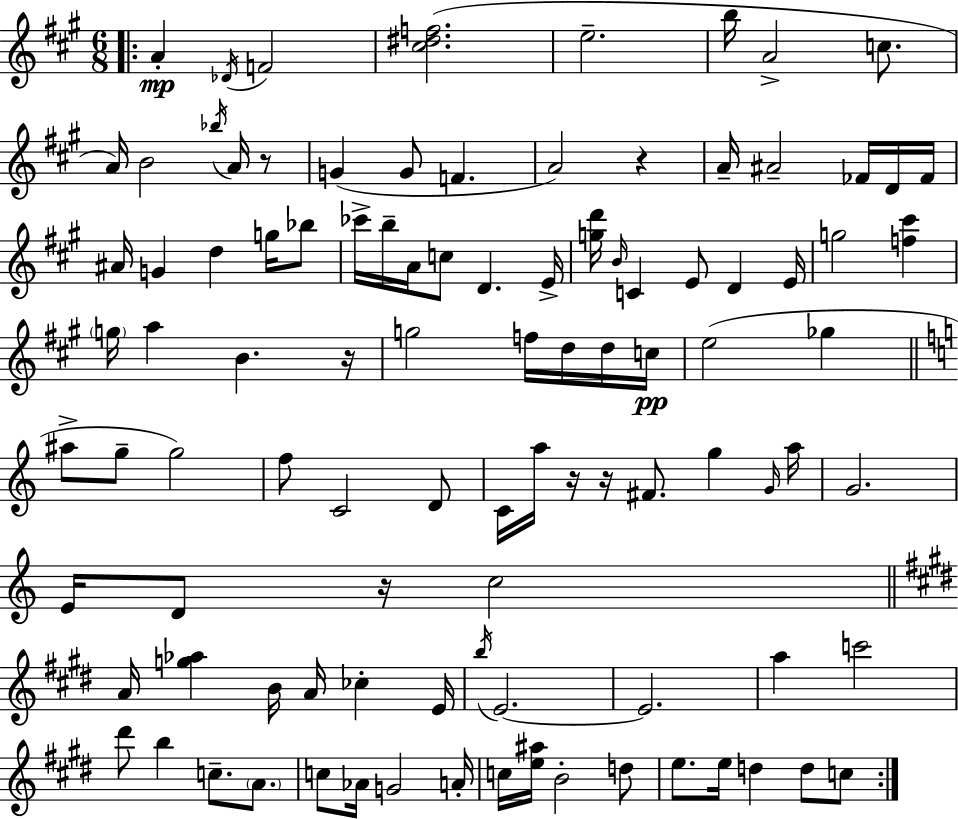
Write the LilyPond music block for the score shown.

{
  \clef treble
  \numericTimeSignature
  \time 6/8
  \key a \major
  \repeat volta 2 { \bar ".|:" a'4-.\mp \acciaccatura { des'16 } f'2 | <cis'' dis'' f''>2.( | e''2.-- | b''16 a'2-> c''8. | \break a'16) b'2 \acciaccatura { bes''16 } a'16 r8 | g'4( g'8 f'4. | a'2) r4 | a'16-- ais'2-- fes'16 d'16 fes'16 | \break ais'16 g'4 d''4 g''16 bes''8 | ces'''16-> b''16-- a'16 c''8 d'4. e'16-> | <g'' d'''>16 \grace { b'16 } c'4 e'8 d'4 e'16 | g''2 <f'' cis'''>4 | \break \parenthesize g''16 a''4 b'4. r16 | g''2 f''16 d''16 d''16 c''16\pp | e''2( ges''4 | \bar "||" \break \key a \minor ais''8-> g''8-- g''2) | f''8 c'2 d'8 | c'16 a''16 r16 r16 fis'8. g''4 \grace { g'16 } a''16 | g'2. | \break e'16 d'8 r16 c''2 | \bar "||" \break \key e \major a'16 <g'' aes''>4 b'16 a'16 ces''4-. e'16 | \acciaccatura { b''16 } e'2.~ | e'2. | a''4 c'''2 | \break dis'''8 b''4 c''8.-- \parenthesize a'8. | c''8 aes'16 g'2 a'16-. | c''16 <e'' ais''>16 b'2-. d''8 | e''8. e''16 d''4 d''8 c''8 | \break }
}